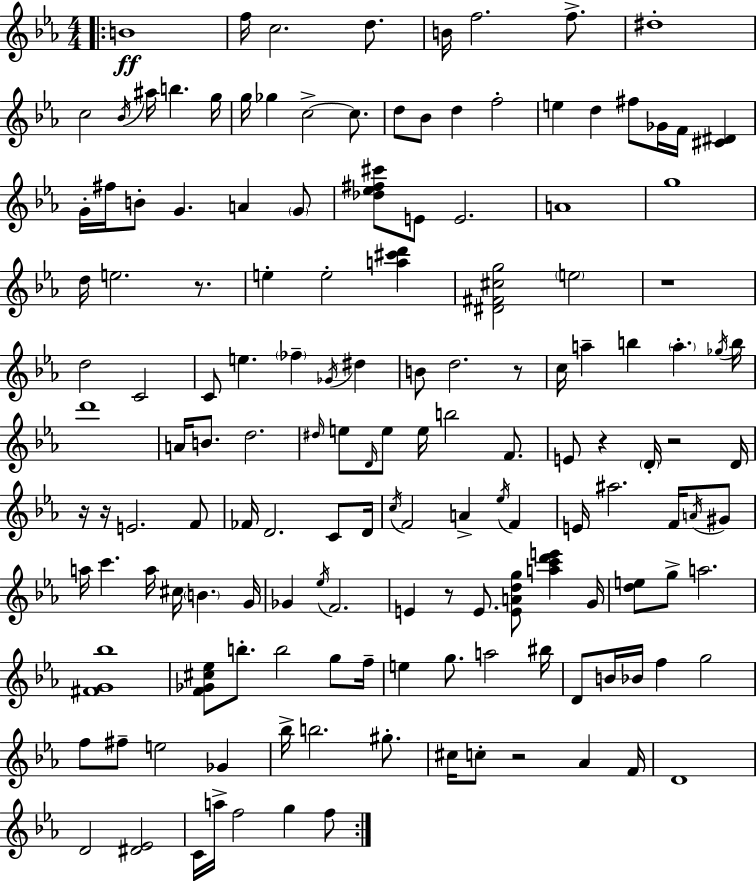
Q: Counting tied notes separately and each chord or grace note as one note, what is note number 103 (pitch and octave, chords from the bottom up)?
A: [A5,C6,D6,E6]